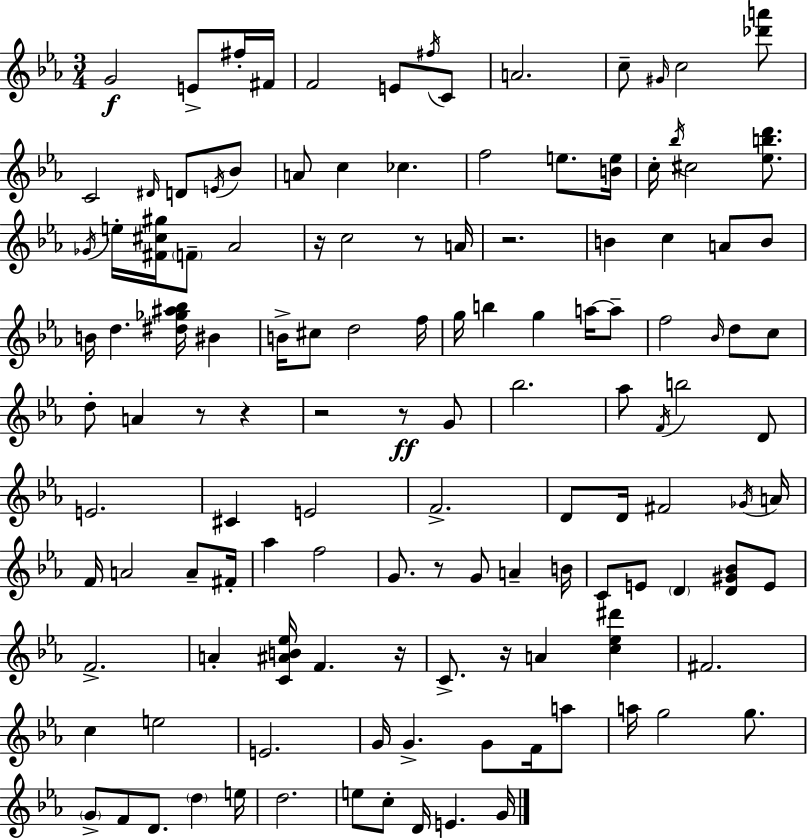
G4/h E4/e F#5/s F#4/s F4/h E4/e {F#5/s} C4/e A4/h. C5/e {G#4/s} C5/h [Db6,A6]/e C4/h {D#4/s} D4/e {E4/s} Bb4/e A4/e C5/q Cb5/q. F5/h E5/e. [B4,E5]/s C5/s {Bb5/s} C#5/h [Eb5,B5,D6]/e. {Gb4/s} E5/s [F#4,C#5,G#5]/s F4/e Ab4/h R/s C5/h R/e A4/s R/h. B4/q C5/q A4/e B4/e B4/s D5/q. [D#5,Gb5,A#5,Bb5]/s B#4/q B4/s C#5/e D5/h F5/s G5/s B5/q G5/q A5/s A5/e F5/h {Bb4/s} D5/e C5/e D5/e A4/q R/e R/q R/h R/e G4/e Bb5/h. Ab5/e {F4/s} B5/h D4/e E4/h. C#4/q E4/h F4/h. D4/e D4/s F#4/h {Gb4/s} A4/s F4/s A4/h A4/e F#4/s Ab5/q F5/h G4/e. R/e G4/e A4/q B4/s C4/e E4/e D4/q [D4,G#4,Bb4]/e E4/e F4/h. A4/q [C4,A#4,B4,Eb5]/s F4/q. R/s C4/e. R/s A4/q [C5,Eb5,D#6]/q F#4/h. C5/q E5/h E4/h. G4/s G4/q. G4/e F4/s A5/e A5/s G5/h G5/e. G4/e F4/e D4/e. D5/q E5/s D5/h. E5/e C5/e D4/s E4/q. G4/s